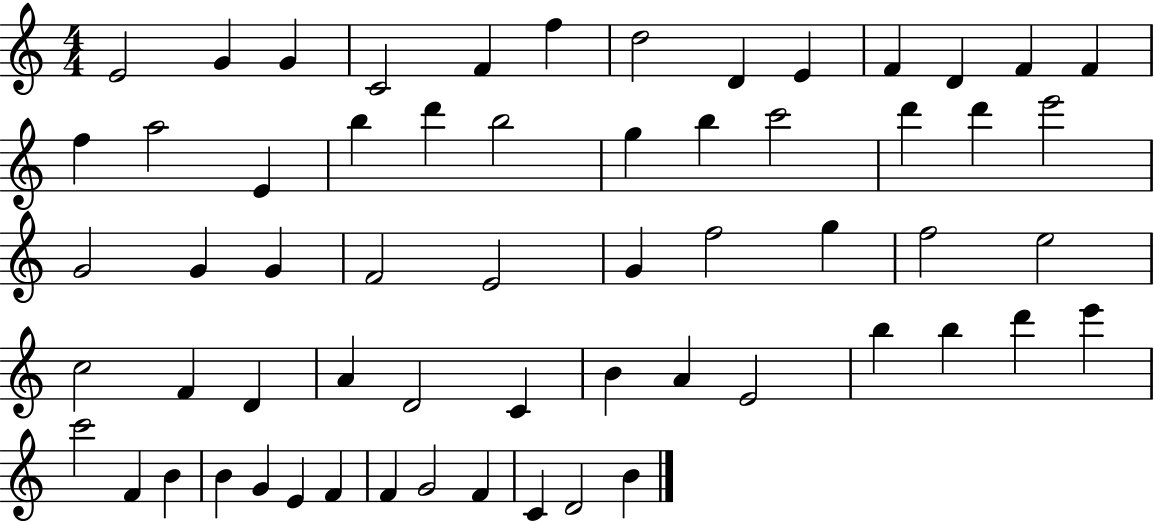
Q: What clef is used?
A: treble